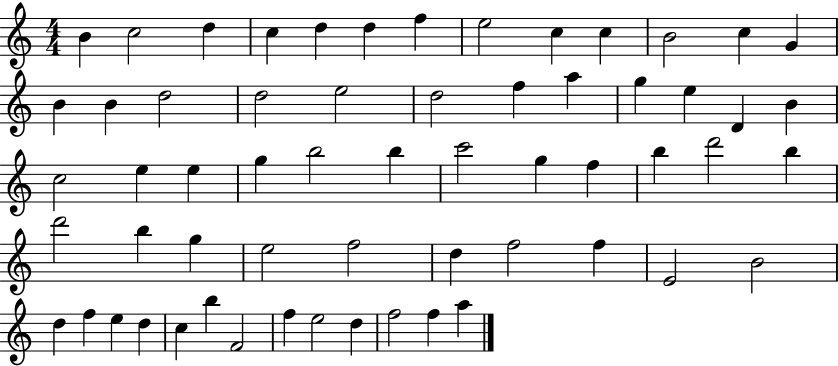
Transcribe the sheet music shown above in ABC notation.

X:1
T:
M:4/4
L:1/8
K:C
B2 c4 d2 | c2 d2 d2 f2 | e4 c2 c2 | B4 c2 G2 |
B2 B2 d4 | d4 e4 | d4 f2 a2 | g2 e2 D2 B2 |
c4 e2 e2 | g2 b4 b2 | c'4 g2 f2 | b2 d'4 b2 |
d'4 b2 g2 | e4 f4 | d2 f4 f2 | E4 B4 |
d2 f2 e2 d2 | c2 b2 F4 | f2 e4 d2 | f4 f2 a2 |]